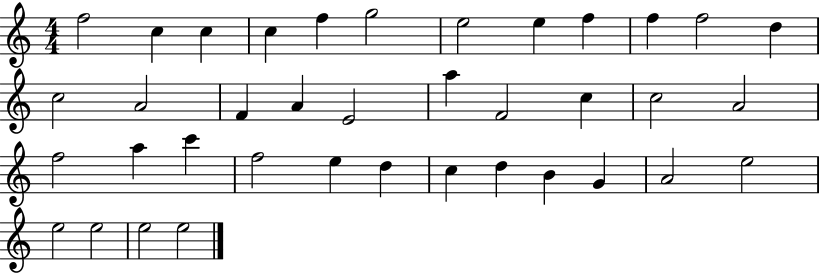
X:1
T:
M:4/4
L:1/8
K:C
f4 c2 c2 | c2 f2 g4 | e4 e2 f2 | f2 f4 d2 |
c4 A4 | F2 A2 E4 | a2 F4 c2 | c4 A4 |
f4 a2 c'2 | f4 e2 d2 | c2 d2 B2 G2 | A4 e4 |
e4 e4 | e4 e4 |]